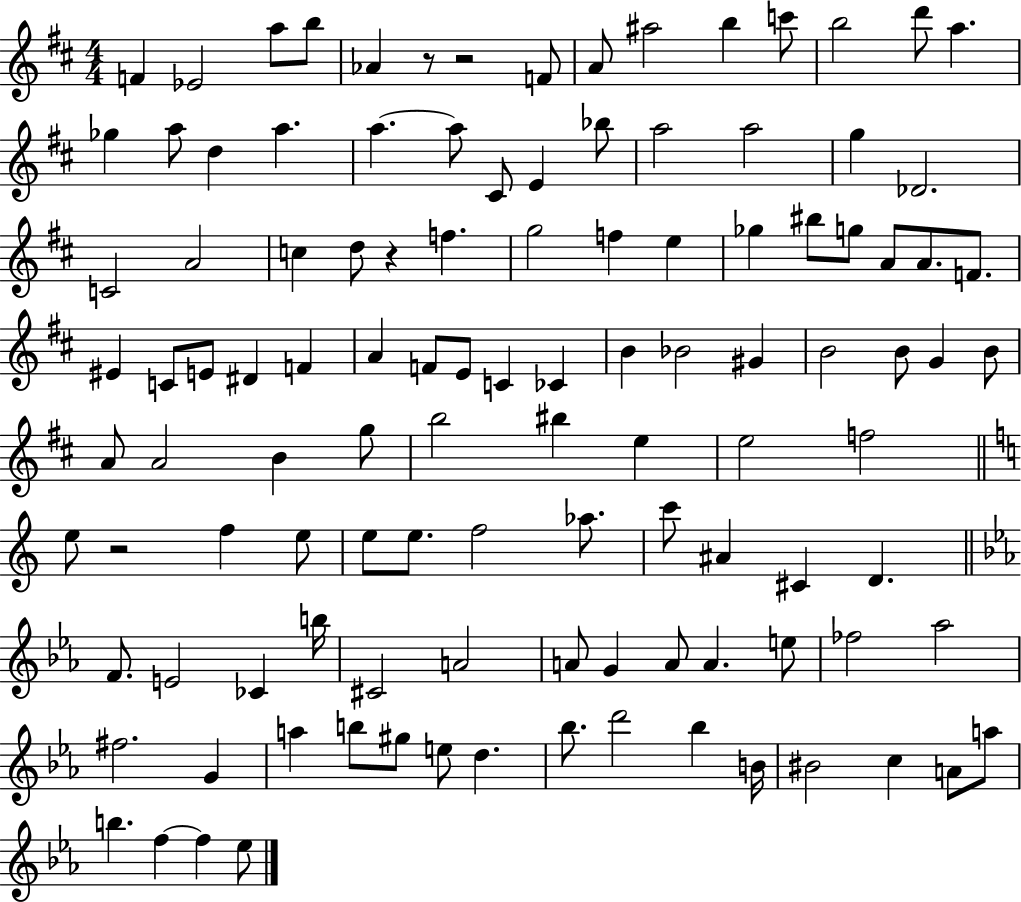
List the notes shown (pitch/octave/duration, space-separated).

F4/q Eb4/h A5/e B5/e Ab4/q R/e R/h F4/e A4/e A#5/h B5/q C6/e B5/h D6/e A5/q. Gb5/q A5/e D5/q A5/q. A5/q. A5/e C#4/e E4/q Bb5/e A5/h A5/h G5/q Db4/h. C4/h A4/h C5/q D5/e R/q F5/q. G5/h F5/q E5/q Gb5/q B#5/e G5/e A4/e A4/e. F4/e. E#4/q C4/e E4/e D#4/q F4/q A4/q F4/e E4/e C4/q Cb4/q B4/q Bb4/h G#4/q B4/h B4/e G4/q B4/e A4/e A4/h B4/q G5/e B5/h B#5/q E5/q E5/h F5/h E5/e R/h F5/q E5/e E5/e E5/e. F5/h Ab5/e. C6/e A#4/q C#4/q D4/q. F4/e. E4/h Cb4/q B5/s C#4/h A4/h A4/e G4/q A4/e A4/q. E5/e Fb5/h Ab5/h F#5/h. G4/q A5/q B5/e G#5/e E5/e D5/q. Bb5/e. D6/h Bb5/q B4/s B#4/h C5/q A4/e A5/e B5/q. F5/q F5/q Eb5/e